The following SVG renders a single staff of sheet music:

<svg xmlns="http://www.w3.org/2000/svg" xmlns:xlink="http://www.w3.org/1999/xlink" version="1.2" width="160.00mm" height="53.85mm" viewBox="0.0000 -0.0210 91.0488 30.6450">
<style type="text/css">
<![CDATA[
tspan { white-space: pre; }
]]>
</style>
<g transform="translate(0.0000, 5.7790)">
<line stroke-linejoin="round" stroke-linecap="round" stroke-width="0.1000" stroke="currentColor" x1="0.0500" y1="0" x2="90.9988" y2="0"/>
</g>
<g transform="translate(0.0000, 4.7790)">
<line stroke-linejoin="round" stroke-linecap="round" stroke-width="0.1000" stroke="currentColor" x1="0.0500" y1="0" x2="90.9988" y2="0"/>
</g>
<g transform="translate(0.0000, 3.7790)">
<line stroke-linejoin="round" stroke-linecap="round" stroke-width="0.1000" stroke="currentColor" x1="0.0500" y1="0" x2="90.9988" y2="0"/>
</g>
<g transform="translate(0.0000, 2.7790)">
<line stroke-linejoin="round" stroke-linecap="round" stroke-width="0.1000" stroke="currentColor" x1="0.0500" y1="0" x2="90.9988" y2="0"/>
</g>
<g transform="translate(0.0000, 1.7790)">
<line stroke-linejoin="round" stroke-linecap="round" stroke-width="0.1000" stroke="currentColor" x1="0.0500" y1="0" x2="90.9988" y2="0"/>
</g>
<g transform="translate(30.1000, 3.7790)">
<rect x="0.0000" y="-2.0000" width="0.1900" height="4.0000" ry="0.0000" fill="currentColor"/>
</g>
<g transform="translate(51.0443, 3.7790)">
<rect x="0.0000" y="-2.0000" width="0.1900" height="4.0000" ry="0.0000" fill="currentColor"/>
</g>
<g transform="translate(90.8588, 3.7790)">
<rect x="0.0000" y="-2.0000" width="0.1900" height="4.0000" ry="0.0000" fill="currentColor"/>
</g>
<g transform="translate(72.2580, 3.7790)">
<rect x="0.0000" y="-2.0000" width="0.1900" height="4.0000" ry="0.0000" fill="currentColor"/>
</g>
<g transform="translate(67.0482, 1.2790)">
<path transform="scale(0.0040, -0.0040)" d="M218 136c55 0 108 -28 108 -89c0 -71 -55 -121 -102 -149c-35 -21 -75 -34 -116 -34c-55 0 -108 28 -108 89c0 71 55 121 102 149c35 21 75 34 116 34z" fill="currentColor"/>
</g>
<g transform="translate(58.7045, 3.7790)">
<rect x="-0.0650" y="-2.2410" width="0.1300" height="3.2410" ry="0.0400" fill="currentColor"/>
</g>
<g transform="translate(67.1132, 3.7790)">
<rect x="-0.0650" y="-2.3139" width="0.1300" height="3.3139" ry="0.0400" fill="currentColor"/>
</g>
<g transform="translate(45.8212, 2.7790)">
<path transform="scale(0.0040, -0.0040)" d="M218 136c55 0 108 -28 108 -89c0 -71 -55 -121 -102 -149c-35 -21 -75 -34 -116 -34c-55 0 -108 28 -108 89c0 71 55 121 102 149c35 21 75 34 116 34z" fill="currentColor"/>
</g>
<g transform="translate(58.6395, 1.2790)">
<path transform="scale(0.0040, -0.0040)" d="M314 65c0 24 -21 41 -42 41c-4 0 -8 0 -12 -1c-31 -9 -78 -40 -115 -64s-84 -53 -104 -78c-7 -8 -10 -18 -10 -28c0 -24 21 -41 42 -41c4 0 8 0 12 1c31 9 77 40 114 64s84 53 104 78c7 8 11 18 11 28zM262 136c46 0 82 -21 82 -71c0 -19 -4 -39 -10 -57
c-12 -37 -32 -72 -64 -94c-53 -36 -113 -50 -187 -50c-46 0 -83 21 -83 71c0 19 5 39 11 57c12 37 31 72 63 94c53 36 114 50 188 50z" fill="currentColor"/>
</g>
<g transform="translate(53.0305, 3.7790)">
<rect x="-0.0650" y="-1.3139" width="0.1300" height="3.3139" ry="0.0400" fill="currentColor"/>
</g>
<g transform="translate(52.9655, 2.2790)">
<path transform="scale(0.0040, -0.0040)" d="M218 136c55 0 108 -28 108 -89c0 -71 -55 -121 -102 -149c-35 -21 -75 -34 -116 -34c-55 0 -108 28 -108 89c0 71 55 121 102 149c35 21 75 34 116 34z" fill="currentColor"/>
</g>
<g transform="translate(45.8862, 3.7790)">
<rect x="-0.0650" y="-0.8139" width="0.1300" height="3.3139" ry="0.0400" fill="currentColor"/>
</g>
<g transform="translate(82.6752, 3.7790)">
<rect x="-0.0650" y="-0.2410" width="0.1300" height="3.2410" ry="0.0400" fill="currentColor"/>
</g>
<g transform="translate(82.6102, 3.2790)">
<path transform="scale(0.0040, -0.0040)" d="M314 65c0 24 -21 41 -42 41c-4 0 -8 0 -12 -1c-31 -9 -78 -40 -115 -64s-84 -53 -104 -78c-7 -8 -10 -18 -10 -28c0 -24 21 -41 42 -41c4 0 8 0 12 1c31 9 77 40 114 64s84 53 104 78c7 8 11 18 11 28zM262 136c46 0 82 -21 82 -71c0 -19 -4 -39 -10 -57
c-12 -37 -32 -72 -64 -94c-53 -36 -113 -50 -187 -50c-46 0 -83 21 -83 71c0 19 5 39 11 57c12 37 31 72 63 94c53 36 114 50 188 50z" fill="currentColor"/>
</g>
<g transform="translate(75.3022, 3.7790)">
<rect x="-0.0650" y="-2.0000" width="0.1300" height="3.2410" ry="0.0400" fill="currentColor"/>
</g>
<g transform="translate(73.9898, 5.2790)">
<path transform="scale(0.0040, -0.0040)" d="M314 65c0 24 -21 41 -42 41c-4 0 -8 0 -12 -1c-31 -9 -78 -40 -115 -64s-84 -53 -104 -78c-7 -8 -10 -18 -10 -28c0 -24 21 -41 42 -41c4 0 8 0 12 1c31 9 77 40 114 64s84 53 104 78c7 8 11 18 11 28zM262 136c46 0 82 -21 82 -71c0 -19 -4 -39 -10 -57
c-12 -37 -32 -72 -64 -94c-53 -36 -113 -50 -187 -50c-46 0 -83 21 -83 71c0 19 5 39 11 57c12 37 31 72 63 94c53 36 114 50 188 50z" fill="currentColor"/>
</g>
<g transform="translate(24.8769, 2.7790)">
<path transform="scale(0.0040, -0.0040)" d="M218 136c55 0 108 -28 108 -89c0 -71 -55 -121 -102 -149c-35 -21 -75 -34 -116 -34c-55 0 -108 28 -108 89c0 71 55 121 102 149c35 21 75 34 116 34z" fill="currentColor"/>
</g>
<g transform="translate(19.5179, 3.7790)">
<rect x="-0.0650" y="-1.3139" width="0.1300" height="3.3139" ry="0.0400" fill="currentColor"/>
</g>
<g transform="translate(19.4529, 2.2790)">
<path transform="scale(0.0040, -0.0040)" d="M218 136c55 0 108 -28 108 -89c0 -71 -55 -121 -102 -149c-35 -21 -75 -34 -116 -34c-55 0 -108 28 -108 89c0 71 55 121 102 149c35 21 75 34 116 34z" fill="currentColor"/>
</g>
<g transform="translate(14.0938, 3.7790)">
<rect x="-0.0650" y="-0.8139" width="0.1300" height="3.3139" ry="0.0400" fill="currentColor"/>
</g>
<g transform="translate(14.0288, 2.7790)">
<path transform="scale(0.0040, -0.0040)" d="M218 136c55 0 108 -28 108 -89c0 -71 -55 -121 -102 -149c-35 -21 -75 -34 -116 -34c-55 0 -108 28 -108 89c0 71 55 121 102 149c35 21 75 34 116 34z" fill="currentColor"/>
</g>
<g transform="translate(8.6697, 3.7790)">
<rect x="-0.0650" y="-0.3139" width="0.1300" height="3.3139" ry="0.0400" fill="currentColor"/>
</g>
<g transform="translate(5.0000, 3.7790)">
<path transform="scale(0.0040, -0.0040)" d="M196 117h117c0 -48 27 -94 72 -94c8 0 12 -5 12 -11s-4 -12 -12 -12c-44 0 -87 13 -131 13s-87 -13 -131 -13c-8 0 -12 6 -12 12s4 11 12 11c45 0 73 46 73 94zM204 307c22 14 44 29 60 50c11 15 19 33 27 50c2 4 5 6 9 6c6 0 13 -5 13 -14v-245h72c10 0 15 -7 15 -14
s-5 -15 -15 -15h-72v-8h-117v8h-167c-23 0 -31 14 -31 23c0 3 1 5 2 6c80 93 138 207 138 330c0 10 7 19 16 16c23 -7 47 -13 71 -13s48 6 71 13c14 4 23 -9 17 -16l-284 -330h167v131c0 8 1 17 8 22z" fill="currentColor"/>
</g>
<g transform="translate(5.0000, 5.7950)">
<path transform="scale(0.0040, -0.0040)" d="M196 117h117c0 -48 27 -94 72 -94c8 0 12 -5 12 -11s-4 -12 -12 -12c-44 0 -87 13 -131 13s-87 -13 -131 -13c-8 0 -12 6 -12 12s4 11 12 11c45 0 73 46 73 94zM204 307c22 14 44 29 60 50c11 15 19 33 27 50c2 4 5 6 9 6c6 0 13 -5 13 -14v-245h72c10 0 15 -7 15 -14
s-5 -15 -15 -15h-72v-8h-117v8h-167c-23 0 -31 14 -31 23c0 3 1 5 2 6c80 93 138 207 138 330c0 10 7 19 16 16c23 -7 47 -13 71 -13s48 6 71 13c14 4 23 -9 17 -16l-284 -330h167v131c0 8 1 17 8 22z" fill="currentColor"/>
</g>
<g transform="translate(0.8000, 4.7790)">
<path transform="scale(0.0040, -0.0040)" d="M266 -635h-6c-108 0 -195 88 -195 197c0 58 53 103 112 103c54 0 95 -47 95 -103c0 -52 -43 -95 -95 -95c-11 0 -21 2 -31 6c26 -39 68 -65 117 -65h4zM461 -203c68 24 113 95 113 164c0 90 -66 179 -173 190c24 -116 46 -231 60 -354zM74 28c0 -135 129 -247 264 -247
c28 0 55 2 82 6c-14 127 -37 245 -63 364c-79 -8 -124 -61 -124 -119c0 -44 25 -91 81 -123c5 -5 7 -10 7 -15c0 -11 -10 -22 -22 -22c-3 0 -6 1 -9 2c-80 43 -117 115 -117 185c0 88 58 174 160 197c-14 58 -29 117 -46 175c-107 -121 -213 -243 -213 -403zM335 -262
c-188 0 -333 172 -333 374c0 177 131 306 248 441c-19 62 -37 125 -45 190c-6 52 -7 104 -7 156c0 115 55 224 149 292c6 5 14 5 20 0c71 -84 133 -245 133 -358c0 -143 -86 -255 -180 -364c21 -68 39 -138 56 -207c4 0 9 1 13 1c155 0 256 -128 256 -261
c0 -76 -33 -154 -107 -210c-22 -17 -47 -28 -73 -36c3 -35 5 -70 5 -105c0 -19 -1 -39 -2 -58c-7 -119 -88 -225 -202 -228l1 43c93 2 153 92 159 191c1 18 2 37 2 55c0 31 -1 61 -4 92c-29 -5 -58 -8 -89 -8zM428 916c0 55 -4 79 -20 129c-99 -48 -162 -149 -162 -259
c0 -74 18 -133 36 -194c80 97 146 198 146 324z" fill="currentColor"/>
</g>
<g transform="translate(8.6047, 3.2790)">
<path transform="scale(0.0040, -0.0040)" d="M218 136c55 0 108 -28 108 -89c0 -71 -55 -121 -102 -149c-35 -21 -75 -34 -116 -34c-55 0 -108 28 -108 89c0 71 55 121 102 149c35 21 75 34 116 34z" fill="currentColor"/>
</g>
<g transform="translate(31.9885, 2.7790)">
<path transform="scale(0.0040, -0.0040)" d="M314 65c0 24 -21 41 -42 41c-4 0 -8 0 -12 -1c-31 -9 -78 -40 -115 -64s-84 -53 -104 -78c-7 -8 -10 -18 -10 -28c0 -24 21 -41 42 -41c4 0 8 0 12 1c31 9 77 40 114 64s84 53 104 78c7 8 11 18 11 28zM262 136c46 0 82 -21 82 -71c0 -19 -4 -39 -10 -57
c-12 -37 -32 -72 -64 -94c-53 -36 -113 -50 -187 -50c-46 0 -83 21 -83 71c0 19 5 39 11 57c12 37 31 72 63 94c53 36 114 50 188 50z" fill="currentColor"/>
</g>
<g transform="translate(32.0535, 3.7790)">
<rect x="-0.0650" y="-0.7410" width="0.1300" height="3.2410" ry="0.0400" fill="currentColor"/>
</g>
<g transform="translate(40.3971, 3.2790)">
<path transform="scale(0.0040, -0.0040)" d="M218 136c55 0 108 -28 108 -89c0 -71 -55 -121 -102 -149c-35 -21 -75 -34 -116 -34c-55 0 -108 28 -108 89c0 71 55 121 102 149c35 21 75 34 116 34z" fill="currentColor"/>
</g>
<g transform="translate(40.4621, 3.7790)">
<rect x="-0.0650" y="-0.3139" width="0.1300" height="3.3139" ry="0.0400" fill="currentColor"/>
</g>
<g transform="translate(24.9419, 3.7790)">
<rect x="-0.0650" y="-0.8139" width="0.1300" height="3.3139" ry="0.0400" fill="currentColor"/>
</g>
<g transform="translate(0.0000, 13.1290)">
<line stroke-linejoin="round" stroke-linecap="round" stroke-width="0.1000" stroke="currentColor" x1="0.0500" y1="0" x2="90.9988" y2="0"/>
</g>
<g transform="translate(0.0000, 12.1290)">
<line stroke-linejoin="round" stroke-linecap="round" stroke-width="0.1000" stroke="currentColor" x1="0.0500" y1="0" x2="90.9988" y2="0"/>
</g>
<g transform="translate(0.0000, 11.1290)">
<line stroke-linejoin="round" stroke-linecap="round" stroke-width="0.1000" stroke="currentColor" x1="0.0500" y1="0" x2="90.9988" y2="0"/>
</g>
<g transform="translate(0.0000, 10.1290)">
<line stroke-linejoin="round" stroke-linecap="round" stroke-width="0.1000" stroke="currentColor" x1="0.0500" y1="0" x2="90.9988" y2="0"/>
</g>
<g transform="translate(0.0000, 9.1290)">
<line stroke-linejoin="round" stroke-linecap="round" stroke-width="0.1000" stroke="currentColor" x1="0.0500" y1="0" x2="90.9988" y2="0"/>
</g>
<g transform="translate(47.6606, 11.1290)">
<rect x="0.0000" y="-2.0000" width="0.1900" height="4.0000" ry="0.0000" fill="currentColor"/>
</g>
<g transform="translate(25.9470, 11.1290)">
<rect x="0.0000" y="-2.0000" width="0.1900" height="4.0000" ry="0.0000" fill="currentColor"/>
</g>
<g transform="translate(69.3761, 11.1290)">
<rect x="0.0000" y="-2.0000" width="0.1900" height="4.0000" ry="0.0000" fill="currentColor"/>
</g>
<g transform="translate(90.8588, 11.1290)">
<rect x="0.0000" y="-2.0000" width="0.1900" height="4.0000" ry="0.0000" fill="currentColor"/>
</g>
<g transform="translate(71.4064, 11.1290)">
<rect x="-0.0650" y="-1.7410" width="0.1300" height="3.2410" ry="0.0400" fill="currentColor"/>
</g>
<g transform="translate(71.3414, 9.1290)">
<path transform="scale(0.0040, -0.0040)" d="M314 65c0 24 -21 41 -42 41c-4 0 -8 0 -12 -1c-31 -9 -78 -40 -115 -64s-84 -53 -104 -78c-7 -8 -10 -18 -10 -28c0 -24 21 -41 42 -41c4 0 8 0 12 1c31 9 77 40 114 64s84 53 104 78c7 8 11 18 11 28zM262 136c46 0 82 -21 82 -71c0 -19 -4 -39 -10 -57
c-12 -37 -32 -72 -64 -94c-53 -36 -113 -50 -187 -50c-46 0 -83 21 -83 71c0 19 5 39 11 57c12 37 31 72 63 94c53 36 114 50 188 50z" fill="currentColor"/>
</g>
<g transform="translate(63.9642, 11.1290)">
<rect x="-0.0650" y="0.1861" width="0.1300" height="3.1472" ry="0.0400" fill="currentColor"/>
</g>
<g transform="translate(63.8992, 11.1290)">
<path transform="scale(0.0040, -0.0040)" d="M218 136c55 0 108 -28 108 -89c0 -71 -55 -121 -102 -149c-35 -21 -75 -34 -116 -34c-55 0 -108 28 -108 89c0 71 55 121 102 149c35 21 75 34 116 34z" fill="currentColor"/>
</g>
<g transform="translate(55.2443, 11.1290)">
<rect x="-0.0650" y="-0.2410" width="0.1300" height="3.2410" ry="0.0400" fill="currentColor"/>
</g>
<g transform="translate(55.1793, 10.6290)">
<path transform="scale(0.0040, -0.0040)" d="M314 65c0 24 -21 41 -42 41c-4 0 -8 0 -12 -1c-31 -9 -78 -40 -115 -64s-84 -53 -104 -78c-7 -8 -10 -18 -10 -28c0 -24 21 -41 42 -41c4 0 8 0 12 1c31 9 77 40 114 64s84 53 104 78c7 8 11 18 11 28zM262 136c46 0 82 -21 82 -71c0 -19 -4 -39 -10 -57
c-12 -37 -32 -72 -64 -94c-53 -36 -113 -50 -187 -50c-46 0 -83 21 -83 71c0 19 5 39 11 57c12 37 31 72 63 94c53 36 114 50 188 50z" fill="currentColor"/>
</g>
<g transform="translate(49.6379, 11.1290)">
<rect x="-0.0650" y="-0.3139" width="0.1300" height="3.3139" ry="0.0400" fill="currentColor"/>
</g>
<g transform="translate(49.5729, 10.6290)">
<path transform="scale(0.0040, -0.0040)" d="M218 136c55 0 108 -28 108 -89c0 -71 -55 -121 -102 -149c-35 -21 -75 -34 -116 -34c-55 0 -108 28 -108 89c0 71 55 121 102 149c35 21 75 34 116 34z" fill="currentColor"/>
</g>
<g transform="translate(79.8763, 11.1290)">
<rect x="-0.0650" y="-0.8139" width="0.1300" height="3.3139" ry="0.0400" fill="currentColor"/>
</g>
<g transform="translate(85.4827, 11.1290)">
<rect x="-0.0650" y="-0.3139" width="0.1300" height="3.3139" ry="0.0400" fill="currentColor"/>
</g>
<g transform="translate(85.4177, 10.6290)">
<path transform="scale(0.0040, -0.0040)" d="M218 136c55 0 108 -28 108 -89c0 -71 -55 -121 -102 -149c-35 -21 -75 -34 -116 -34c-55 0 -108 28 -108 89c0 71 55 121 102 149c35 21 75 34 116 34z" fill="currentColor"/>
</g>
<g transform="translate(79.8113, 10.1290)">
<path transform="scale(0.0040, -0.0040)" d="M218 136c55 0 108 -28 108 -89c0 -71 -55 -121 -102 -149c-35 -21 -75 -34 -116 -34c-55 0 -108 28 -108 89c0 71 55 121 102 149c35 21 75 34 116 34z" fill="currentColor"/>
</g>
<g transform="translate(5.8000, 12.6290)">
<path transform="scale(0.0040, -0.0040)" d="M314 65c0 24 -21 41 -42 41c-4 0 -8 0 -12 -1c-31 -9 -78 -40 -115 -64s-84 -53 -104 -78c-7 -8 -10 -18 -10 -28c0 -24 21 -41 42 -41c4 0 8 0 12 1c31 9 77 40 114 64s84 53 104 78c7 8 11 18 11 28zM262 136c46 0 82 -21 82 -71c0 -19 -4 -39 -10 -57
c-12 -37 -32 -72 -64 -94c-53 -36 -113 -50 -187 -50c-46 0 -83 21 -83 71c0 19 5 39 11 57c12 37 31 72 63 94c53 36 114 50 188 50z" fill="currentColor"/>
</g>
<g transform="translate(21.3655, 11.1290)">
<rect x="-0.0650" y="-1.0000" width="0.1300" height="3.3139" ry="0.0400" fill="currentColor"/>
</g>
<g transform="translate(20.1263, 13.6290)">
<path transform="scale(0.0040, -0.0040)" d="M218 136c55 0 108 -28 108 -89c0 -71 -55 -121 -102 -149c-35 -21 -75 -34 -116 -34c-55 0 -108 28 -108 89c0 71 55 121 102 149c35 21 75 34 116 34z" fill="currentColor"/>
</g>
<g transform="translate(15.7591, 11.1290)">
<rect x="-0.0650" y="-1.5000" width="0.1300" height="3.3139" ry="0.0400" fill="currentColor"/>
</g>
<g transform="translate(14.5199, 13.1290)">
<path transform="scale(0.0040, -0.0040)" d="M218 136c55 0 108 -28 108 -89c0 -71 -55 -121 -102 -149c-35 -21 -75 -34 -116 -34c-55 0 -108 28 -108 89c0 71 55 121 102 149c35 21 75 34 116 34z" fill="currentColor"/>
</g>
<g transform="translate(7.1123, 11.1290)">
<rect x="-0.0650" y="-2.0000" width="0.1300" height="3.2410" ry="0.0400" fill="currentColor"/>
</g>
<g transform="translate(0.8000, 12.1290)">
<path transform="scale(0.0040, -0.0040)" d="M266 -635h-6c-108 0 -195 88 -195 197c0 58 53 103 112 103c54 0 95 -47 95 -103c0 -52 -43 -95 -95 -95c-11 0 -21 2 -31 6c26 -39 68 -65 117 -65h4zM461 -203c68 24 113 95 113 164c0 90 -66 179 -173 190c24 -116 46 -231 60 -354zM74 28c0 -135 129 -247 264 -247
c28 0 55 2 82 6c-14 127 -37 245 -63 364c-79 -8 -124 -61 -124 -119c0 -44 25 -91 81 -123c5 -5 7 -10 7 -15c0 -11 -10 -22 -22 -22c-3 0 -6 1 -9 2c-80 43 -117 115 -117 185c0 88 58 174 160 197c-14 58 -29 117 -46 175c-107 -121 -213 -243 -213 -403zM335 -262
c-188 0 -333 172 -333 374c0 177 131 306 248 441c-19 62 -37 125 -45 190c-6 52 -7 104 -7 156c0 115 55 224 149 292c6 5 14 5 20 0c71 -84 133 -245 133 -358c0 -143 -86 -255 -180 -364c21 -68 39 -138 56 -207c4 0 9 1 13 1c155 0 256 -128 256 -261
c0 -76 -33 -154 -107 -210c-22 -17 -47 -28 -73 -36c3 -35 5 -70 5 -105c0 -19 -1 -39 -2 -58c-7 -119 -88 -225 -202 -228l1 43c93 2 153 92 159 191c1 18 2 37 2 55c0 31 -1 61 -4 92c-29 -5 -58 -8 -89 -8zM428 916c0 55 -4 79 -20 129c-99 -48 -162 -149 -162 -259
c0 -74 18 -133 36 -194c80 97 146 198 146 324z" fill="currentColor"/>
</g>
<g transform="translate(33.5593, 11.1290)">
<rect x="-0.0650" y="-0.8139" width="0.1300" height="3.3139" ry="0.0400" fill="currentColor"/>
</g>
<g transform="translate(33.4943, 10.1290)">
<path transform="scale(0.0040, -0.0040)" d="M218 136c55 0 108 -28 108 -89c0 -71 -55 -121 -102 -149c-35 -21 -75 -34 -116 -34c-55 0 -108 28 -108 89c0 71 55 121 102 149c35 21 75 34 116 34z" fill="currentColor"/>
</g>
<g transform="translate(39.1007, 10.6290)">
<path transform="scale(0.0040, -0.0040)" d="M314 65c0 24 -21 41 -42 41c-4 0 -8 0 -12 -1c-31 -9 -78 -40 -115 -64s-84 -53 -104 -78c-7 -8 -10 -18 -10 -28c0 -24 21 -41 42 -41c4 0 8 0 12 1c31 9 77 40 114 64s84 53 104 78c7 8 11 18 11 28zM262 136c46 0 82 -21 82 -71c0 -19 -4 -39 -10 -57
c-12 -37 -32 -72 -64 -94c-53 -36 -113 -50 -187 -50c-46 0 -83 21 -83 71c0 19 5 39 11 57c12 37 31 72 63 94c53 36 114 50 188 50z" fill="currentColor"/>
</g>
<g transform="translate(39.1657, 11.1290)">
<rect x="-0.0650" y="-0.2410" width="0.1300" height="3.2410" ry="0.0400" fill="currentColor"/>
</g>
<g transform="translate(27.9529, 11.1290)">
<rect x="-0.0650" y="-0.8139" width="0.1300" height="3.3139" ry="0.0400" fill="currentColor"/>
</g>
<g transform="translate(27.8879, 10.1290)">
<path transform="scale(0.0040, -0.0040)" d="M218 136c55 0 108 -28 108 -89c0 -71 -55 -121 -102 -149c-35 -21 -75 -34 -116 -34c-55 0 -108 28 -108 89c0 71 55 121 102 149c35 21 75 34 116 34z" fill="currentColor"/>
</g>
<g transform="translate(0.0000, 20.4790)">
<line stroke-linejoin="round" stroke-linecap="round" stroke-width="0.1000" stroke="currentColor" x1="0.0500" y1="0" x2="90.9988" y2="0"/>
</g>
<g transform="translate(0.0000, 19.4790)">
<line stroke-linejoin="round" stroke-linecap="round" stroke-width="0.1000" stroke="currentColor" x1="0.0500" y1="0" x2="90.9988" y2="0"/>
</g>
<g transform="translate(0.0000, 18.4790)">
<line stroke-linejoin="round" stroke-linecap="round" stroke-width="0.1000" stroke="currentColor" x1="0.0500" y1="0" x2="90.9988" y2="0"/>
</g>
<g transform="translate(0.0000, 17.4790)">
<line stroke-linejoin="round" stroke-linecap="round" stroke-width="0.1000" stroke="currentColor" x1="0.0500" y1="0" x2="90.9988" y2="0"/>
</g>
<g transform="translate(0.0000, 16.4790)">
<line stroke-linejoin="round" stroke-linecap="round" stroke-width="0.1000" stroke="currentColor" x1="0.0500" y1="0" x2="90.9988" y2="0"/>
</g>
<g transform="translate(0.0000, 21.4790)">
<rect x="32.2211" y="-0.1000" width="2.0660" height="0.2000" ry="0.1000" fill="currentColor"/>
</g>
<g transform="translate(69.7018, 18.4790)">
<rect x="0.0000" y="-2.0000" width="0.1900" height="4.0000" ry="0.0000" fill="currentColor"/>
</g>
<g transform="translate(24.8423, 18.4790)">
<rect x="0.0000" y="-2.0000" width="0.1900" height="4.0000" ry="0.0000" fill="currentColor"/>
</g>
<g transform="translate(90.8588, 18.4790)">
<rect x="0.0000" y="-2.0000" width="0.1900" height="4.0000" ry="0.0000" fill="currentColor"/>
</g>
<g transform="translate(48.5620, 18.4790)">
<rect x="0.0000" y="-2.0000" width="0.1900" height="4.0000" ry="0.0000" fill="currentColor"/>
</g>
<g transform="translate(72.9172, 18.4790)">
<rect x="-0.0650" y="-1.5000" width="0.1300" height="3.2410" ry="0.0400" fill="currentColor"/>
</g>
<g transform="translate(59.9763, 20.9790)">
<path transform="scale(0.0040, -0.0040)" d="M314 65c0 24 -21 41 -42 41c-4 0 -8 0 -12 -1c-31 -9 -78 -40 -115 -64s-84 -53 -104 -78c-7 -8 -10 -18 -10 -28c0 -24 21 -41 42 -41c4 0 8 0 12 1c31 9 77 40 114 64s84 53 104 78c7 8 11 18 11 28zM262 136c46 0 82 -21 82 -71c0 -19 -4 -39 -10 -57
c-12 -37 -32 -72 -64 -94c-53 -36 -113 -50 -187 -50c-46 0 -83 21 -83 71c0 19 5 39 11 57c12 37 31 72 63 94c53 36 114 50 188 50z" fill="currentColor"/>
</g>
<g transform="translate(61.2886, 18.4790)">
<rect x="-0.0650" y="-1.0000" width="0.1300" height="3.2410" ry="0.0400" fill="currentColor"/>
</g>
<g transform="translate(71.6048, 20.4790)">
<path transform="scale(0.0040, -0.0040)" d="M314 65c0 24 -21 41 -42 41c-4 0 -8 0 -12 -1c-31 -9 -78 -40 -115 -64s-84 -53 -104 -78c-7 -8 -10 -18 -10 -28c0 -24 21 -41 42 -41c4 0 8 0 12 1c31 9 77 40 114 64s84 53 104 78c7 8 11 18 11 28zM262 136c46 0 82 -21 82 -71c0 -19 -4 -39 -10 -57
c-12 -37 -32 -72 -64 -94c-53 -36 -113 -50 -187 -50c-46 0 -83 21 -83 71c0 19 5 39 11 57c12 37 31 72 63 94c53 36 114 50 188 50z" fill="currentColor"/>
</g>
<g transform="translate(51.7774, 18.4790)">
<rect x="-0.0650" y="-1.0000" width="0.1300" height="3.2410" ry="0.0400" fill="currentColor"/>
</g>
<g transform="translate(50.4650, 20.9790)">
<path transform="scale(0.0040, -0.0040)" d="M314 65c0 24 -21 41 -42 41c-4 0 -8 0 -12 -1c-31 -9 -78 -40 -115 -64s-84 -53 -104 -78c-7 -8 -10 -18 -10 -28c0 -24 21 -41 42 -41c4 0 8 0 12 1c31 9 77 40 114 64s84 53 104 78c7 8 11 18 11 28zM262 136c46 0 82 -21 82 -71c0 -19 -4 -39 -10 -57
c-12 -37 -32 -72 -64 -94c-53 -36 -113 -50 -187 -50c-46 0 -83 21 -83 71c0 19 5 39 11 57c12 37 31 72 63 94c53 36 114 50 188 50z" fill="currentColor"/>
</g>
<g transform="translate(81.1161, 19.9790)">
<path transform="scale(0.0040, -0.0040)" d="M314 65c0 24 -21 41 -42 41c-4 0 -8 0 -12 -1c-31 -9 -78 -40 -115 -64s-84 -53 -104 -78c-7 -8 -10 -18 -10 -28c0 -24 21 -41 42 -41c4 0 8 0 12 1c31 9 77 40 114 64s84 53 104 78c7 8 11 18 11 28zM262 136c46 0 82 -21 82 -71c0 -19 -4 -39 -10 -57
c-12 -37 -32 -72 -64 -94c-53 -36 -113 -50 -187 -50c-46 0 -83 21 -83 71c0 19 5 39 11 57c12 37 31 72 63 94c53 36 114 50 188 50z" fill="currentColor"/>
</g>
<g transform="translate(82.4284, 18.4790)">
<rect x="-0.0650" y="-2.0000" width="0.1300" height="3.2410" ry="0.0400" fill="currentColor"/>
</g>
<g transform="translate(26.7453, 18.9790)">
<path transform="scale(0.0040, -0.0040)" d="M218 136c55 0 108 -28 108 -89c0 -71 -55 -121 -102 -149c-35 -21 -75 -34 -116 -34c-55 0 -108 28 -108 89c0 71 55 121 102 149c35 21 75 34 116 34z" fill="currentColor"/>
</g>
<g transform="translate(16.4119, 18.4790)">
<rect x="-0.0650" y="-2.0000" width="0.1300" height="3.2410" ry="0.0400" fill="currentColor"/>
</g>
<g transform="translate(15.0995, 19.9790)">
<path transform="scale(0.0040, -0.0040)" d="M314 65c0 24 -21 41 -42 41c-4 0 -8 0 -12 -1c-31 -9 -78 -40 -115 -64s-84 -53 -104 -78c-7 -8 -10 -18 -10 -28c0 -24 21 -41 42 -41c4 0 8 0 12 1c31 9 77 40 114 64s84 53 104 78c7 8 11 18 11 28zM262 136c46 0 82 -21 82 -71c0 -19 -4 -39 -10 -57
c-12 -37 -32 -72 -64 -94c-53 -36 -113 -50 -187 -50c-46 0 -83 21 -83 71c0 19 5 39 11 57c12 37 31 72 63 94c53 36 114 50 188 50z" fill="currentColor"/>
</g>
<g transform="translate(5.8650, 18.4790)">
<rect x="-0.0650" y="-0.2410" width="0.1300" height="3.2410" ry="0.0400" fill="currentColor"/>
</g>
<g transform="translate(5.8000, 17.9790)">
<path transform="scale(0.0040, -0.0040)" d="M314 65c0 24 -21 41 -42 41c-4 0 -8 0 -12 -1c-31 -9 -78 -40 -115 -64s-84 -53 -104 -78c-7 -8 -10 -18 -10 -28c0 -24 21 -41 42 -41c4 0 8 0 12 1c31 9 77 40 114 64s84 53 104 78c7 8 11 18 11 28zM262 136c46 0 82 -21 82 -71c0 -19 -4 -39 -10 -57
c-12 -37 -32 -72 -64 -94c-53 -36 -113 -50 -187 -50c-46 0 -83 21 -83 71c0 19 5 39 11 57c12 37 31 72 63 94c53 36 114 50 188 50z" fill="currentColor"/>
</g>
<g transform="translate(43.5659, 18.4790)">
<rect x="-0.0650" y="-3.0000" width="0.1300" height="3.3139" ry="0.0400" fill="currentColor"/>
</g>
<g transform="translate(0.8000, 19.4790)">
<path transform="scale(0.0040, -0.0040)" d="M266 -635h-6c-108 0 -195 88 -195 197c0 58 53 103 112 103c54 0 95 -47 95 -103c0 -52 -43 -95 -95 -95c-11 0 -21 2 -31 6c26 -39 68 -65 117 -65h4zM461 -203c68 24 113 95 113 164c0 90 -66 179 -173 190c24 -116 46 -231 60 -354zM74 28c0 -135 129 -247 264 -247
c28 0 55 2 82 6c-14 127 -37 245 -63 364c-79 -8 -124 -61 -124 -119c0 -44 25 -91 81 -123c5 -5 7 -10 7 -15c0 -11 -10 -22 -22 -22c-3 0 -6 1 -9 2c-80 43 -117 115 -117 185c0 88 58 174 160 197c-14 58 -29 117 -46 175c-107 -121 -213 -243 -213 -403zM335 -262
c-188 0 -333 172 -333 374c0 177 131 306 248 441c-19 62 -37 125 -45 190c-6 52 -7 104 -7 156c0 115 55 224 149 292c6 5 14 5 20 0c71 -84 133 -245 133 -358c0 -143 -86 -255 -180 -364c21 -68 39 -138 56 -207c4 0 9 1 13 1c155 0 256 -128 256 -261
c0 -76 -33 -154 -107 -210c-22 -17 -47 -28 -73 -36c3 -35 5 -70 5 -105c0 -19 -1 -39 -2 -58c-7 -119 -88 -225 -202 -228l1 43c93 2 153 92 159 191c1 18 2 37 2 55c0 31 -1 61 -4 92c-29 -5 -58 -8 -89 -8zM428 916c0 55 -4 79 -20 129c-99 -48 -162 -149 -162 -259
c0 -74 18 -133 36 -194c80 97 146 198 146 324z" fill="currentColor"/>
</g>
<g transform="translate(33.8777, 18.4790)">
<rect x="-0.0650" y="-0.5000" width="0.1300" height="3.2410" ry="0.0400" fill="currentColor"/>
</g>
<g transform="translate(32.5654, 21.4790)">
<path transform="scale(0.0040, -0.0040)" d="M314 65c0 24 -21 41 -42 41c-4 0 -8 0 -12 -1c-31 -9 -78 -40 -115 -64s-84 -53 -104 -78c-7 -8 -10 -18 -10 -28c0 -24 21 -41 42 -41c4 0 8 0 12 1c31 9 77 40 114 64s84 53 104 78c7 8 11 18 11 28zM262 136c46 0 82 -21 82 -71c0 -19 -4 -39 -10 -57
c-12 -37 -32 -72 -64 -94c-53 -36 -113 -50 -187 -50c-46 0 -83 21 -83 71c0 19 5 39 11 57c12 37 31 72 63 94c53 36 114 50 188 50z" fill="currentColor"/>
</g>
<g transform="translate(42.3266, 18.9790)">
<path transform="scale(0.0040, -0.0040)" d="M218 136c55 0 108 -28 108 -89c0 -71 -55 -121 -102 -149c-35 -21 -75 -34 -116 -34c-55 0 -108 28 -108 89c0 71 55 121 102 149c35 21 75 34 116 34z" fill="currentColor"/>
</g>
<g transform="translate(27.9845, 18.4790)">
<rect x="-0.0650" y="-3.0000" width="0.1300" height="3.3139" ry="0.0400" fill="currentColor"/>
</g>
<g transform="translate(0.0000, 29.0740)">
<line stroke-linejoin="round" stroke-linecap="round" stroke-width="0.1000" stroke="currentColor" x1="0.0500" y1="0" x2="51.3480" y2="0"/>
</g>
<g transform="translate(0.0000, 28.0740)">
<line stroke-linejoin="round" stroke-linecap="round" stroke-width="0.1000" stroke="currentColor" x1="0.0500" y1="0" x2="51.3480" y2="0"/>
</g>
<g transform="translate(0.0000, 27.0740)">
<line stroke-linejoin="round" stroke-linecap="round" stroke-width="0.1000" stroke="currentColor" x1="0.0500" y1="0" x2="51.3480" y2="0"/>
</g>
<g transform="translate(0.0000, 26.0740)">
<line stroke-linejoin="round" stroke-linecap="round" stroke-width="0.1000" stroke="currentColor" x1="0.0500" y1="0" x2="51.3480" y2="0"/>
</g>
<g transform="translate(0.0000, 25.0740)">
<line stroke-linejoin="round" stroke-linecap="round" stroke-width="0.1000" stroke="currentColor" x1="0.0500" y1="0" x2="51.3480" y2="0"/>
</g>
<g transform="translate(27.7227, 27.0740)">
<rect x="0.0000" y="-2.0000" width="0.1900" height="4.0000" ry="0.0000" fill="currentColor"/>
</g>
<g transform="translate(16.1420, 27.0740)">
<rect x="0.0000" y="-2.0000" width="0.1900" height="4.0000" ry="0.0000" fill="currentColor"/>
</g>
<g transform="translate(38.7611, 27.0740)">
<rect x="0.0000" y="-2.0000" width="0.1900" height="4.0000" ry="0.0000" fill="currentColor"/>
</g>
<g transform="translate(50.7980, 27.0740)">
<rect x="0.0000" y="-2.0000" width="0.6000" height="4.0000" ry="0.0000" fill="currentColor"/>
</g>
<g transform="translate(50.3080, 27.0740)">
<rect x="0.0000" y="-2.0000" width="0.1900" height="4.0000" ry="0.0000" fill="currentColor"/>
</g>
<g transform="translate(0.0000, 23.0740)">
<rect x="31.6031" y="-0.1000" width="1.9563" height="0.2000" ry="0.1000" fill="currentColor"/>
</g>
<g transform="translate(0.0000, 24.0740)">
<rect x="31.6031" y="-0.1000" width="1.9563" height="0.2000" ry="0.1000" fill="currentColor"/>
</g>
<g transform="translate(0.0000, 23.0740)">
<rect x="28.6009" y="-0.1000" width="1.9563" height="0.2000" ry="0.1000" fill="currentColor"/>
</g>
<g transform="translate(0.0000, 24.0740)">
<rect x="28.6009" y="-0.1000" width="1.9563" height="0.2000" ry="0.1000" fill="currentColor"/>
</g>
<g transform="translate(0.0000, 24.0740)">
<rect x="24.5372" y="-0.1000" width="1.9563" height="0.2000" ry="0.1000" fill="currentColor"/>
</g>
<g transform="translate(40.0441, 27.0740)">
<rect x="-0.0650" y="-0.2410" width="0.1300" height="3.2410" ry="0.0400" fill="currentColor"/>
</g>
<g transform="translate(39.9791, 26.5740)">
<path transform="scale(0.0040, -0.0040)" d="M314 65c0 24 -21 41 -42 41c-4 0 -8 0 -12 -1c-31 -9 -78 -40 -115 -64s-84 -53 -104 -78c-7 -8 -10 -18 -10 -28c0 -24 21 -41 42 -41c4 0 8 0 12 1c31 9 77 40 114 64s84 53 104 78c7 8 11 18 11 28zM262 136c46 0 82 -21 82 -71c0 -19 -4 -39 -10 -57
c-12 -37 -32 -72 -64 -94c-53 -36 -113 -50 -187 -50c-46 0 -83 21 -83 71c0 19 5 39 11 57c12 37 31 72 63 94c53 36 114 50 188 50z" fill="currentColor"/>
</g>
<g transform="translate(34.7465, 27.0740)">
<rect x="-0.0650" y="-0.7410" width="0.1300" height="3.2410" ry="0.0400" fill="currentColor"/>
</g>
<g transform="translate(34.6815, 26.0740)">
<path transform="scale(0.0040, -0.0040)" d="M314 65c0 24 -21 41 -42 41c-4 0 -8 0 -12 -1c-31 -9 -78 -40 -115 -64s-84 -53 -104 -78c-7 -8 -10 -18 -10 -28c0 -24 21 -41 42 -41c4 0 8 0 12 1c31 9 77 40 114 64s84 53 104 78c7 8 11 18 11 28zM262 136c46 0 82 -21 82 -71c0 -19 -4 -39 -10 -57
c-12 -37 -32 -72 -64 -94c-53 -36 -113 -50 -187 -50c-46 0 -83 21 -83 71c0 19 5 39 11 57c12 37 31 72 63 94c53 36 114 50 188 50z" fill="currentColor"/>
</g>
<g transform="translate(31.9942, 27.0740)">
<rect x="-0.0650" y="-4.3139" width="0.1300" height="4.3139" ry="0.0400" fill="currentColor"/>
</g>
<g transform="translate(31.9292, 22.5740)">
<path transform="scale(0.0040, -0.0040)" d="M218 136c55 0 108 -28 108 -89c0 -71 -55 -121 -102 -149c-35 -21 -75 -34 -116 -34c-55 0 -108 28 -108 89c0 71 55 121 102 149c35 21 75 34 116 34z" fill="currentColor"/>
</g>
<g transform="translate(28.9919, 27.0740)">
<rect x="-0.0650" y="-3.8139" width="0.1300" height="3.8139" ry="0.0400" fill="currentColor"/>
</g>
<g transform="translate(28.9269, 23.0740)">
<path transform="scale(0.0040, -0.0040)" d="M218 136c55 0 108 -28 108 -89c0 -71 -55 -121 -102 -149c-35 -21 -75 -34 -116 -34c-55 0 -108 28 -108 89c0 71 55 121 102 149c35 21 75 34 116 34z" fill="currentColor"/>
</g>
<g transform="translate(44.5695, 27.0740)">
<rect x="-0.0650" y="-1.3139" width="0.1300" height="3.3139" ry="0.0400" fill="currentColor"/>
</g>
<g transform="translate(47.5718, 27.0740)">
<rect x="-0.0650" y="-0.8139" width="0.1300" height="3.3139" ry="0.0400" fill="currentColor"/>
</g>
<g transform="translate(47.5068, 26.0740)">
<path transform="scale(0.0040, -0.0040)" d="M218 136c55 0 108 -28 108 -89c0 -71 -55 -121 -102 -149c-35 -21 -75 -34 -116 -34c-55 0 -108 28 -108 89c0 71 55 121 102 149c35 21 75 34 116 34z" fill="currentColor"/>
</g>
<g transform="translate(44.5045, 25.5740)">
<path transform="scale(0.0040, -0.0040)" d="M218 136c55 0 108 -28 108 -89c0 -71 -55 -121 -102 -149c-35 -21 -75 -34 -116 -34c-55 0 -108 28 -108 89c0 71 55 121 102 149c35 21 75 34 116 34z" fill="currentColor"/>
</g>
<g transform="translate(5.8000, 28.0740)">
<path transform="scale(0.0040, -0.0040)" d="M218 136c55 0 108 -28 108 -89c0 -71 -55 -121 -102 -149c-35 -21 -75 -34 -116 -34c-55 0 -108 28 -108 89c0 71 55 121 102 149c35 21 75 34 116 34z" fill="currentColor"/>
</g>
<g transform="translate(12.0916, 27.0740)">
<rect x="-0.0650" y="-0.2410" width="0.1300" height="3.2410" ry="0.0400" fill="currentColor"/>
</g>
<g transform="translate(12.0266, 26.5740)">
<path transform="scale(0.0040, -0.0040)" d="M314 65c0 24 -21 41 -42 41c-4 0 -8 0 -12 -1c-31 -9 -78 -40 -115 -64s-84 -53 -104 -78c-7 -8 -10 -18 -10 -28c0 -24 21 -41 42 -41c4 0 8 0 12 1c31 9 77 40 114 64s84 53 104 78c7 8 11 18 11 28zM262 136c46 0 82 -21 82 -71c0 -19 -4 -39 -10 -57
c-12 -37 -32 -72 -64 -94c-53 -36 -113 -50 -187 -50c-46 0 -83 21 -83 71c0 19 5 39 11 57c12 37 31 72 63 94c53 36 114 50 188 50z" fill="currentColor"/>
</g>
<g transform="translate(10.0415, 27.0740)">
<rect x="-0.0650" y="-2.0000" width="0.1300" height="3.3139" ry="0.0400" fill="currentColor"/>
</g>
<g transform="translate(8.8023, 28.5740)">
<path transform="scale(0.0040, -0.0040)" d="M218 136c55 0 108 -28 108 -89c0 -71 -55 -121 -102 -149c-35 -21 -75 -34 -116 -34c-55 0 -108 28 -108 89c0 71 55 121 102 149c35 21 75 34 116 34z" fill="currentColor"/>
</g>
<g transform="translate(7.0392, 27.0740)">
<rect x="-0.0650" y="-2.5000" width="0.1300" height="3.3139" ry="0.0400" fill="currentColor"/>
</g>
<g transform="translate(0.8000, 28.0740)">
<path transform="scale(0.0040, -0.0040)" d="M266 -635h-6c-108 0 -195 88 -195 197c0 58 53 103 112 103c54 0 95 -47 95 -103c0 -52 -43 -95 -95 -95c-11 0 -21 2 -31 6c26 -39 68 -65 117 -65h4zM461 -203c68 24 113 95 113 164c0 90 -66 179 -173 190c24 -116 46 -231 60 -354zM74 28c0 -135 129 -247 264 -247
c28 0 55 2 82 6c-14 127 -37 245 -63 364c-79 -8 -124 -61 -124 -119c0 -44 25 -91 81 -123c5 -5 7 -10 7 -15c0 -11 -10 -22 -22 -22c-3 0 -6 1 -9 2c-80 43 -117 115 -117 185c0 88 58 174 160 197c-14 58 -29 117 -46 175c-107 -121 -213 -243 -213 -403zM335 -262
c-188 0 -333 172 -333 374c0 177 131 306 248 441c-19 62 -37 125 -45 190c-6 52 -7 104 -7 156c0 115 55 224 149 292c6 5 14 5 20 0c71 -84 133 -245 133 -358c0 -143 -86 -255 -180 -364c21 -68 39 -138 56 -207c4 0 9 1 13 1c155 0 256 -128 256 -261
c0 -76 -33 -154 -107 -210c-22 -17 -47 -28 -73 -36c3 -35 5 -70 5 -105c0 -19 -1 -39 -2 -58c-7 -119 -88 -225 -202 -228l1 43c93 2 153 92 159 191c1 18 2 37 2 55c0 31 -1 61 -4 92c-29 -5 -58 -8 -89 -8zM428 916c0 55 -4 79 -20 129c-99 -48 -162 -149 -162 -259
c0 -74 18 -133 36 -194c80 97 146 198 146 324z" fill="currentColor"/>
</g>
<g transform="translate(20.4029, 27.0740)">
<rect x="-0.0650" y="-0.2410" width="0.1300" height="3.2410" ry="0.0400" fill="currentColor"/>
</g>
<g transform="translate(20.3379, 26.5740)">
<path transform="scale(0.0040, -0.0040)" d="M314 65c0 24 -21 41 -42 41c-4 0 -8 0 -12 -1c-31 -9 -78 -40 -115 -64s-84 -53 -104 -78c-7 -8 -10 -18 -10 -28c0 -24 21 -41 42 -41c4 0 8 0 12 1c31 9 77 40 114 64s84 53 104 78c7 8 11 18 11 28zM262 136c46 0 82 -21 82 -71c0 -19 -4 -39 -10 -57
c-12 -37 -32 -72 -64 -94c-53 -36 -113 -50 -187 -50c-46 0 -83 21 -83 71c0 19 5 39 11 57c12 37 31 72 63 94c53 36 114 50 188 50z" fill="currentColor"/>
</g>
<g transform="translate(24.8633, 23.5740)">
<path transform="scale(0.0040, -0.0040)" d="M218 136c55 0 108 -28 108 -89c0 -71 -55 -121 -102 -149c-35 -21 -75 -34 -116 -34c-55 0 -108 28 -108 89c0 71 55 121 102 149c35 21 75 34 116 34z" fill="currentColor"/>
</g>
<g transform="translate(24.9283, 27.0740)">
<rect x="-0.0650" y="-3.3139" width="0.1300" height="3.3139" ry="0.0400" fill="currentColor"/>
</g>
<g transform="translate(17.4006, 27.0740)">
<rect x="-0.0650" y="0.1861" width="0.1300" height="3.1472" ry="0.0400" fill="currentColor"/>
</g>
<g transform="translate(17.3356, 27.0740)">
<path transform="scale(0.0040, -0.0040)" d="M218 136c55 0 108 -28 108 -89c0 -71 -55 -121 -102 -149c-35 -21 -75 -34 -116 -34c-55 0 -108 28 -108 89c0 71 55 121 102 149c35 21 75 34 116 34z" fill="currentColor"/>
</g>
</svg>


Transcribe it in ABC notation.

X:1
T:
M:4/4
L:1/8
K:C
c2 d2 e2 d2 | d4 c2 d2 | e2 g4 g2 | F4 c4 |
F4 E2 D2 | d2 d2 c4 | c2 c4 B2 | f4 d2 c2 |
c4 F4 | A2 C4 A2 | D4 D4 | E4 F4 |
G2 F2 c4 | B2 c4 b2 | c'2 d'2 d4 | c4 e2 d2 |]